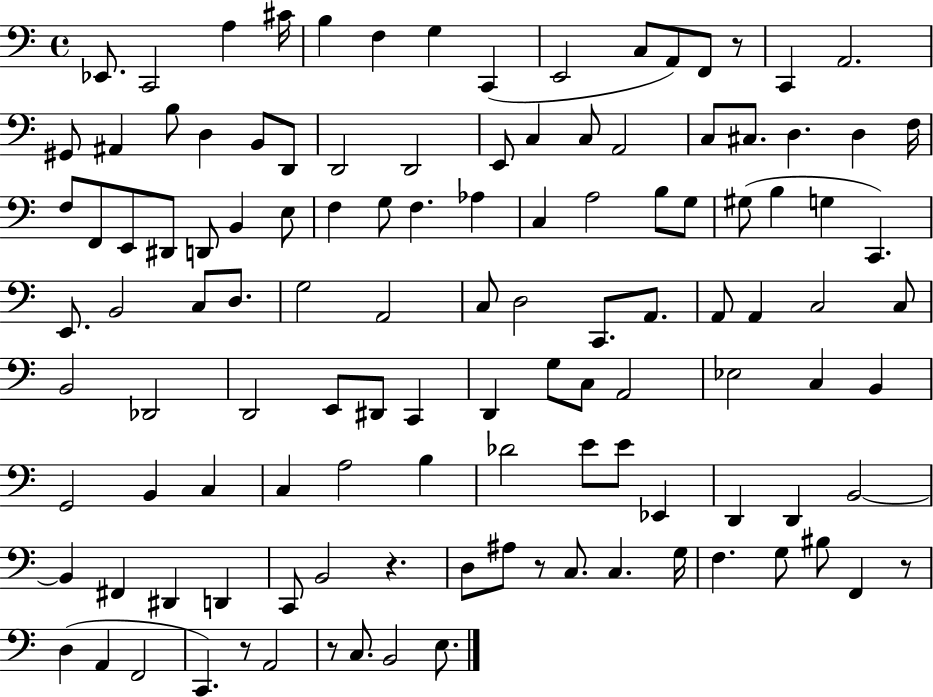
Eb2/e. C2/h A3/q C#4/s B3/q F3/q G3/q C2/q E2/h C3/e A2/e F2/e R/e C2/q A2/h. G#2/e A#2/q B3/e D3/q B2/e D2/e D2/h D2/h E2/e C3/q C3/e A2/h C3/e C#3/e. D3/q. D3/q F3/s F3/e F2/e E2/e D#2/e D2/e B2/q E3/e F3/q G3/e F3/q. Ab3/q C3/q A3/h B3/e G3/e G#3/e B3/q G3/q C2/q. E2/e. B2/h C3/e D3/e. G3/h A2/h C3/e D3/h C2/e. A2/e. A2/e A2/q C3/h C3/e B2/h Db2/h D2/h E2/e D#2/e C2/q D2/q G3/e C3/e A2/h Eb3/h C3/q B2/q G2/h B2/q C3/q C3/q A3/h B3/q Db4/h E4/e E4/e Eb2/q D2/q D2/q B2/h B2/q F#2/q D#2/q D2/q C2/e B2/h R/q. D3/e A#3/e R/e C3/e. C3/q. G3/s F3/q. G3/e B#3/e F2/q R/e D3/q A2/q F2/h C2/q. R/e A2/h R/e C3/e. B2/h E3/e.